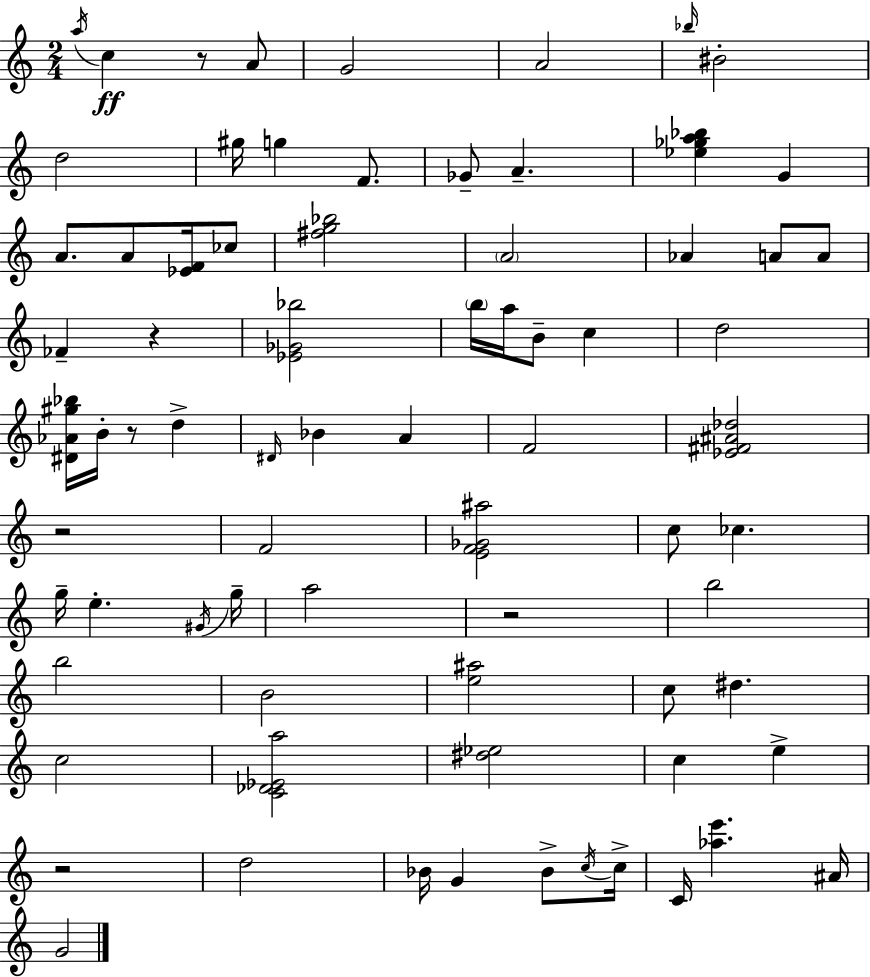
X:1
T:
M:2/4
L:1/8
K:C
{/a/2} !ff!c2 z A | G4 | A4 | {_b/2} .^B4 |
d4 | ^g/2 =g2 F3/2 | !tenuto!_G !tenuto!A3 | [_e_ga_b]2 =G2 |
A3/2 A [_EF]/2 _c | [^fg_b]4 | A4 | _A2 =A =A |
!tenuto!_F2 z2 | [_E_G_b]4 | b/2 a/2 !tenuto!B c2 | d4 |
[^D_A^g_b]/2 .=B/2 z !accent!=d2 | {^D/2} _B2 A2 | F4 | [_E^F^A_d]4 |
z4 | F4 | [EF_G^a]4 | c _c3 |
!tenuto!g/2 .e3 {/^G/2} !tenuto!=g/2 | a4 | z4 | b4 |
b4 | B4 | [e^a]4 | c ^d3 |
c4 | [C_D_Ea]4 | [^d_e]4 | c2 !accent!e2 |
z4 | d4 | _B/2 G2 !accent!_B {/c/2} !accent!c/2 | C/2 [_ae']3 ^A/2 |
G4 |]